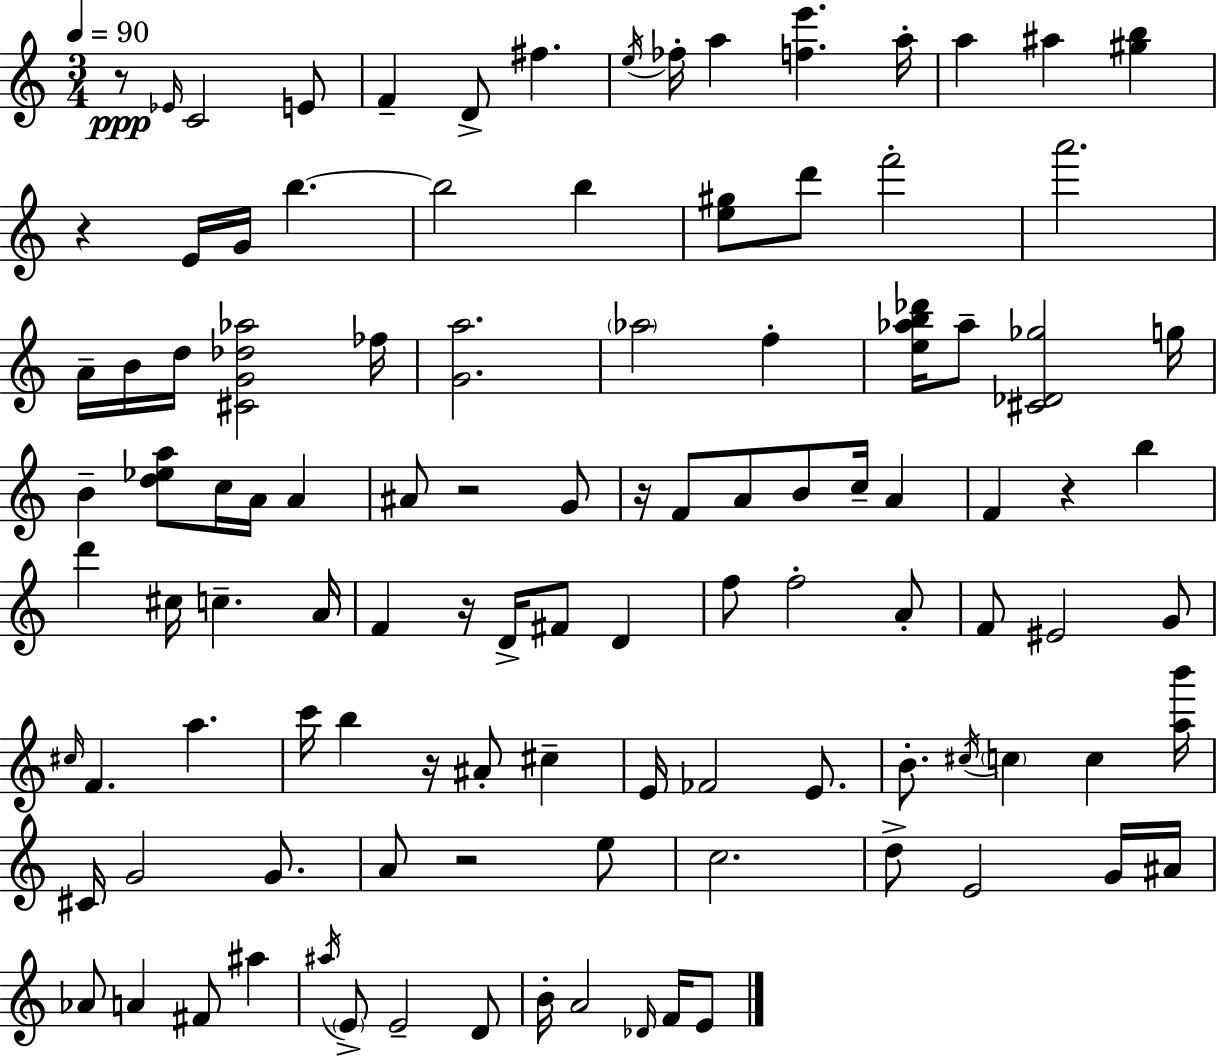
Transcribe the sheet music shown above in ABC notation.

X:1
T:
M:3/4
L:1/8
Q:1/4=90
K:Am
!ppp!z {_E/2} C4 =E | !tenuto!F2 !accent!D ^f3 | {/e/2} ._f/2 a2 [=fe']3 .a/2 | a2 ^a2 [^gb]2 |
z2 E/2 G/2 b3- | b4 b2 | [e^g] d' .f'4 | a'6 |
!tenuto!A/2 B/2 d/2 [^CG_d_a]4 _f/2 | [Ga]6 | _a4 .f2 | [e_ab_d']/2 !tenuto!_a [^C_D_g]4 =g/2 |
!tenuto!B2 [d_ea] c/2 A/2 A2 | ^A z4 G | z/2 F A B !tenuto!c/2 A2 | F2 z2 b2 |
d'2 ^c/2 !tenuto!=c3 A/2 | F2 z/2 !accent!D/2 ^F D2 | f .f4 .A | F ^E4 G |
{^c/2} F3 a3 | c'/2 b2 z/2 .^A !tenuto!^c2 | E/2 _F4 E3/2 | .B3/2 {/^c/2} =c2 =c2 [ab']/2 |
^C/2 G4 G3/2 | A z4 e | c6 | !accent!d E4 G/2 ^A/2 |
_A =A2 ^F ^a2 | {/^a/2} !accent!E !tenuto!E4 D | .B/2 A4 {_D/2} F/2 E |]